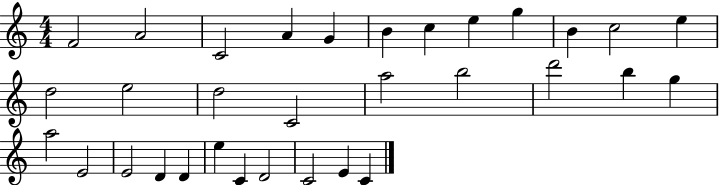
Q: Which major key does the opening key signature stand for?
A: C major